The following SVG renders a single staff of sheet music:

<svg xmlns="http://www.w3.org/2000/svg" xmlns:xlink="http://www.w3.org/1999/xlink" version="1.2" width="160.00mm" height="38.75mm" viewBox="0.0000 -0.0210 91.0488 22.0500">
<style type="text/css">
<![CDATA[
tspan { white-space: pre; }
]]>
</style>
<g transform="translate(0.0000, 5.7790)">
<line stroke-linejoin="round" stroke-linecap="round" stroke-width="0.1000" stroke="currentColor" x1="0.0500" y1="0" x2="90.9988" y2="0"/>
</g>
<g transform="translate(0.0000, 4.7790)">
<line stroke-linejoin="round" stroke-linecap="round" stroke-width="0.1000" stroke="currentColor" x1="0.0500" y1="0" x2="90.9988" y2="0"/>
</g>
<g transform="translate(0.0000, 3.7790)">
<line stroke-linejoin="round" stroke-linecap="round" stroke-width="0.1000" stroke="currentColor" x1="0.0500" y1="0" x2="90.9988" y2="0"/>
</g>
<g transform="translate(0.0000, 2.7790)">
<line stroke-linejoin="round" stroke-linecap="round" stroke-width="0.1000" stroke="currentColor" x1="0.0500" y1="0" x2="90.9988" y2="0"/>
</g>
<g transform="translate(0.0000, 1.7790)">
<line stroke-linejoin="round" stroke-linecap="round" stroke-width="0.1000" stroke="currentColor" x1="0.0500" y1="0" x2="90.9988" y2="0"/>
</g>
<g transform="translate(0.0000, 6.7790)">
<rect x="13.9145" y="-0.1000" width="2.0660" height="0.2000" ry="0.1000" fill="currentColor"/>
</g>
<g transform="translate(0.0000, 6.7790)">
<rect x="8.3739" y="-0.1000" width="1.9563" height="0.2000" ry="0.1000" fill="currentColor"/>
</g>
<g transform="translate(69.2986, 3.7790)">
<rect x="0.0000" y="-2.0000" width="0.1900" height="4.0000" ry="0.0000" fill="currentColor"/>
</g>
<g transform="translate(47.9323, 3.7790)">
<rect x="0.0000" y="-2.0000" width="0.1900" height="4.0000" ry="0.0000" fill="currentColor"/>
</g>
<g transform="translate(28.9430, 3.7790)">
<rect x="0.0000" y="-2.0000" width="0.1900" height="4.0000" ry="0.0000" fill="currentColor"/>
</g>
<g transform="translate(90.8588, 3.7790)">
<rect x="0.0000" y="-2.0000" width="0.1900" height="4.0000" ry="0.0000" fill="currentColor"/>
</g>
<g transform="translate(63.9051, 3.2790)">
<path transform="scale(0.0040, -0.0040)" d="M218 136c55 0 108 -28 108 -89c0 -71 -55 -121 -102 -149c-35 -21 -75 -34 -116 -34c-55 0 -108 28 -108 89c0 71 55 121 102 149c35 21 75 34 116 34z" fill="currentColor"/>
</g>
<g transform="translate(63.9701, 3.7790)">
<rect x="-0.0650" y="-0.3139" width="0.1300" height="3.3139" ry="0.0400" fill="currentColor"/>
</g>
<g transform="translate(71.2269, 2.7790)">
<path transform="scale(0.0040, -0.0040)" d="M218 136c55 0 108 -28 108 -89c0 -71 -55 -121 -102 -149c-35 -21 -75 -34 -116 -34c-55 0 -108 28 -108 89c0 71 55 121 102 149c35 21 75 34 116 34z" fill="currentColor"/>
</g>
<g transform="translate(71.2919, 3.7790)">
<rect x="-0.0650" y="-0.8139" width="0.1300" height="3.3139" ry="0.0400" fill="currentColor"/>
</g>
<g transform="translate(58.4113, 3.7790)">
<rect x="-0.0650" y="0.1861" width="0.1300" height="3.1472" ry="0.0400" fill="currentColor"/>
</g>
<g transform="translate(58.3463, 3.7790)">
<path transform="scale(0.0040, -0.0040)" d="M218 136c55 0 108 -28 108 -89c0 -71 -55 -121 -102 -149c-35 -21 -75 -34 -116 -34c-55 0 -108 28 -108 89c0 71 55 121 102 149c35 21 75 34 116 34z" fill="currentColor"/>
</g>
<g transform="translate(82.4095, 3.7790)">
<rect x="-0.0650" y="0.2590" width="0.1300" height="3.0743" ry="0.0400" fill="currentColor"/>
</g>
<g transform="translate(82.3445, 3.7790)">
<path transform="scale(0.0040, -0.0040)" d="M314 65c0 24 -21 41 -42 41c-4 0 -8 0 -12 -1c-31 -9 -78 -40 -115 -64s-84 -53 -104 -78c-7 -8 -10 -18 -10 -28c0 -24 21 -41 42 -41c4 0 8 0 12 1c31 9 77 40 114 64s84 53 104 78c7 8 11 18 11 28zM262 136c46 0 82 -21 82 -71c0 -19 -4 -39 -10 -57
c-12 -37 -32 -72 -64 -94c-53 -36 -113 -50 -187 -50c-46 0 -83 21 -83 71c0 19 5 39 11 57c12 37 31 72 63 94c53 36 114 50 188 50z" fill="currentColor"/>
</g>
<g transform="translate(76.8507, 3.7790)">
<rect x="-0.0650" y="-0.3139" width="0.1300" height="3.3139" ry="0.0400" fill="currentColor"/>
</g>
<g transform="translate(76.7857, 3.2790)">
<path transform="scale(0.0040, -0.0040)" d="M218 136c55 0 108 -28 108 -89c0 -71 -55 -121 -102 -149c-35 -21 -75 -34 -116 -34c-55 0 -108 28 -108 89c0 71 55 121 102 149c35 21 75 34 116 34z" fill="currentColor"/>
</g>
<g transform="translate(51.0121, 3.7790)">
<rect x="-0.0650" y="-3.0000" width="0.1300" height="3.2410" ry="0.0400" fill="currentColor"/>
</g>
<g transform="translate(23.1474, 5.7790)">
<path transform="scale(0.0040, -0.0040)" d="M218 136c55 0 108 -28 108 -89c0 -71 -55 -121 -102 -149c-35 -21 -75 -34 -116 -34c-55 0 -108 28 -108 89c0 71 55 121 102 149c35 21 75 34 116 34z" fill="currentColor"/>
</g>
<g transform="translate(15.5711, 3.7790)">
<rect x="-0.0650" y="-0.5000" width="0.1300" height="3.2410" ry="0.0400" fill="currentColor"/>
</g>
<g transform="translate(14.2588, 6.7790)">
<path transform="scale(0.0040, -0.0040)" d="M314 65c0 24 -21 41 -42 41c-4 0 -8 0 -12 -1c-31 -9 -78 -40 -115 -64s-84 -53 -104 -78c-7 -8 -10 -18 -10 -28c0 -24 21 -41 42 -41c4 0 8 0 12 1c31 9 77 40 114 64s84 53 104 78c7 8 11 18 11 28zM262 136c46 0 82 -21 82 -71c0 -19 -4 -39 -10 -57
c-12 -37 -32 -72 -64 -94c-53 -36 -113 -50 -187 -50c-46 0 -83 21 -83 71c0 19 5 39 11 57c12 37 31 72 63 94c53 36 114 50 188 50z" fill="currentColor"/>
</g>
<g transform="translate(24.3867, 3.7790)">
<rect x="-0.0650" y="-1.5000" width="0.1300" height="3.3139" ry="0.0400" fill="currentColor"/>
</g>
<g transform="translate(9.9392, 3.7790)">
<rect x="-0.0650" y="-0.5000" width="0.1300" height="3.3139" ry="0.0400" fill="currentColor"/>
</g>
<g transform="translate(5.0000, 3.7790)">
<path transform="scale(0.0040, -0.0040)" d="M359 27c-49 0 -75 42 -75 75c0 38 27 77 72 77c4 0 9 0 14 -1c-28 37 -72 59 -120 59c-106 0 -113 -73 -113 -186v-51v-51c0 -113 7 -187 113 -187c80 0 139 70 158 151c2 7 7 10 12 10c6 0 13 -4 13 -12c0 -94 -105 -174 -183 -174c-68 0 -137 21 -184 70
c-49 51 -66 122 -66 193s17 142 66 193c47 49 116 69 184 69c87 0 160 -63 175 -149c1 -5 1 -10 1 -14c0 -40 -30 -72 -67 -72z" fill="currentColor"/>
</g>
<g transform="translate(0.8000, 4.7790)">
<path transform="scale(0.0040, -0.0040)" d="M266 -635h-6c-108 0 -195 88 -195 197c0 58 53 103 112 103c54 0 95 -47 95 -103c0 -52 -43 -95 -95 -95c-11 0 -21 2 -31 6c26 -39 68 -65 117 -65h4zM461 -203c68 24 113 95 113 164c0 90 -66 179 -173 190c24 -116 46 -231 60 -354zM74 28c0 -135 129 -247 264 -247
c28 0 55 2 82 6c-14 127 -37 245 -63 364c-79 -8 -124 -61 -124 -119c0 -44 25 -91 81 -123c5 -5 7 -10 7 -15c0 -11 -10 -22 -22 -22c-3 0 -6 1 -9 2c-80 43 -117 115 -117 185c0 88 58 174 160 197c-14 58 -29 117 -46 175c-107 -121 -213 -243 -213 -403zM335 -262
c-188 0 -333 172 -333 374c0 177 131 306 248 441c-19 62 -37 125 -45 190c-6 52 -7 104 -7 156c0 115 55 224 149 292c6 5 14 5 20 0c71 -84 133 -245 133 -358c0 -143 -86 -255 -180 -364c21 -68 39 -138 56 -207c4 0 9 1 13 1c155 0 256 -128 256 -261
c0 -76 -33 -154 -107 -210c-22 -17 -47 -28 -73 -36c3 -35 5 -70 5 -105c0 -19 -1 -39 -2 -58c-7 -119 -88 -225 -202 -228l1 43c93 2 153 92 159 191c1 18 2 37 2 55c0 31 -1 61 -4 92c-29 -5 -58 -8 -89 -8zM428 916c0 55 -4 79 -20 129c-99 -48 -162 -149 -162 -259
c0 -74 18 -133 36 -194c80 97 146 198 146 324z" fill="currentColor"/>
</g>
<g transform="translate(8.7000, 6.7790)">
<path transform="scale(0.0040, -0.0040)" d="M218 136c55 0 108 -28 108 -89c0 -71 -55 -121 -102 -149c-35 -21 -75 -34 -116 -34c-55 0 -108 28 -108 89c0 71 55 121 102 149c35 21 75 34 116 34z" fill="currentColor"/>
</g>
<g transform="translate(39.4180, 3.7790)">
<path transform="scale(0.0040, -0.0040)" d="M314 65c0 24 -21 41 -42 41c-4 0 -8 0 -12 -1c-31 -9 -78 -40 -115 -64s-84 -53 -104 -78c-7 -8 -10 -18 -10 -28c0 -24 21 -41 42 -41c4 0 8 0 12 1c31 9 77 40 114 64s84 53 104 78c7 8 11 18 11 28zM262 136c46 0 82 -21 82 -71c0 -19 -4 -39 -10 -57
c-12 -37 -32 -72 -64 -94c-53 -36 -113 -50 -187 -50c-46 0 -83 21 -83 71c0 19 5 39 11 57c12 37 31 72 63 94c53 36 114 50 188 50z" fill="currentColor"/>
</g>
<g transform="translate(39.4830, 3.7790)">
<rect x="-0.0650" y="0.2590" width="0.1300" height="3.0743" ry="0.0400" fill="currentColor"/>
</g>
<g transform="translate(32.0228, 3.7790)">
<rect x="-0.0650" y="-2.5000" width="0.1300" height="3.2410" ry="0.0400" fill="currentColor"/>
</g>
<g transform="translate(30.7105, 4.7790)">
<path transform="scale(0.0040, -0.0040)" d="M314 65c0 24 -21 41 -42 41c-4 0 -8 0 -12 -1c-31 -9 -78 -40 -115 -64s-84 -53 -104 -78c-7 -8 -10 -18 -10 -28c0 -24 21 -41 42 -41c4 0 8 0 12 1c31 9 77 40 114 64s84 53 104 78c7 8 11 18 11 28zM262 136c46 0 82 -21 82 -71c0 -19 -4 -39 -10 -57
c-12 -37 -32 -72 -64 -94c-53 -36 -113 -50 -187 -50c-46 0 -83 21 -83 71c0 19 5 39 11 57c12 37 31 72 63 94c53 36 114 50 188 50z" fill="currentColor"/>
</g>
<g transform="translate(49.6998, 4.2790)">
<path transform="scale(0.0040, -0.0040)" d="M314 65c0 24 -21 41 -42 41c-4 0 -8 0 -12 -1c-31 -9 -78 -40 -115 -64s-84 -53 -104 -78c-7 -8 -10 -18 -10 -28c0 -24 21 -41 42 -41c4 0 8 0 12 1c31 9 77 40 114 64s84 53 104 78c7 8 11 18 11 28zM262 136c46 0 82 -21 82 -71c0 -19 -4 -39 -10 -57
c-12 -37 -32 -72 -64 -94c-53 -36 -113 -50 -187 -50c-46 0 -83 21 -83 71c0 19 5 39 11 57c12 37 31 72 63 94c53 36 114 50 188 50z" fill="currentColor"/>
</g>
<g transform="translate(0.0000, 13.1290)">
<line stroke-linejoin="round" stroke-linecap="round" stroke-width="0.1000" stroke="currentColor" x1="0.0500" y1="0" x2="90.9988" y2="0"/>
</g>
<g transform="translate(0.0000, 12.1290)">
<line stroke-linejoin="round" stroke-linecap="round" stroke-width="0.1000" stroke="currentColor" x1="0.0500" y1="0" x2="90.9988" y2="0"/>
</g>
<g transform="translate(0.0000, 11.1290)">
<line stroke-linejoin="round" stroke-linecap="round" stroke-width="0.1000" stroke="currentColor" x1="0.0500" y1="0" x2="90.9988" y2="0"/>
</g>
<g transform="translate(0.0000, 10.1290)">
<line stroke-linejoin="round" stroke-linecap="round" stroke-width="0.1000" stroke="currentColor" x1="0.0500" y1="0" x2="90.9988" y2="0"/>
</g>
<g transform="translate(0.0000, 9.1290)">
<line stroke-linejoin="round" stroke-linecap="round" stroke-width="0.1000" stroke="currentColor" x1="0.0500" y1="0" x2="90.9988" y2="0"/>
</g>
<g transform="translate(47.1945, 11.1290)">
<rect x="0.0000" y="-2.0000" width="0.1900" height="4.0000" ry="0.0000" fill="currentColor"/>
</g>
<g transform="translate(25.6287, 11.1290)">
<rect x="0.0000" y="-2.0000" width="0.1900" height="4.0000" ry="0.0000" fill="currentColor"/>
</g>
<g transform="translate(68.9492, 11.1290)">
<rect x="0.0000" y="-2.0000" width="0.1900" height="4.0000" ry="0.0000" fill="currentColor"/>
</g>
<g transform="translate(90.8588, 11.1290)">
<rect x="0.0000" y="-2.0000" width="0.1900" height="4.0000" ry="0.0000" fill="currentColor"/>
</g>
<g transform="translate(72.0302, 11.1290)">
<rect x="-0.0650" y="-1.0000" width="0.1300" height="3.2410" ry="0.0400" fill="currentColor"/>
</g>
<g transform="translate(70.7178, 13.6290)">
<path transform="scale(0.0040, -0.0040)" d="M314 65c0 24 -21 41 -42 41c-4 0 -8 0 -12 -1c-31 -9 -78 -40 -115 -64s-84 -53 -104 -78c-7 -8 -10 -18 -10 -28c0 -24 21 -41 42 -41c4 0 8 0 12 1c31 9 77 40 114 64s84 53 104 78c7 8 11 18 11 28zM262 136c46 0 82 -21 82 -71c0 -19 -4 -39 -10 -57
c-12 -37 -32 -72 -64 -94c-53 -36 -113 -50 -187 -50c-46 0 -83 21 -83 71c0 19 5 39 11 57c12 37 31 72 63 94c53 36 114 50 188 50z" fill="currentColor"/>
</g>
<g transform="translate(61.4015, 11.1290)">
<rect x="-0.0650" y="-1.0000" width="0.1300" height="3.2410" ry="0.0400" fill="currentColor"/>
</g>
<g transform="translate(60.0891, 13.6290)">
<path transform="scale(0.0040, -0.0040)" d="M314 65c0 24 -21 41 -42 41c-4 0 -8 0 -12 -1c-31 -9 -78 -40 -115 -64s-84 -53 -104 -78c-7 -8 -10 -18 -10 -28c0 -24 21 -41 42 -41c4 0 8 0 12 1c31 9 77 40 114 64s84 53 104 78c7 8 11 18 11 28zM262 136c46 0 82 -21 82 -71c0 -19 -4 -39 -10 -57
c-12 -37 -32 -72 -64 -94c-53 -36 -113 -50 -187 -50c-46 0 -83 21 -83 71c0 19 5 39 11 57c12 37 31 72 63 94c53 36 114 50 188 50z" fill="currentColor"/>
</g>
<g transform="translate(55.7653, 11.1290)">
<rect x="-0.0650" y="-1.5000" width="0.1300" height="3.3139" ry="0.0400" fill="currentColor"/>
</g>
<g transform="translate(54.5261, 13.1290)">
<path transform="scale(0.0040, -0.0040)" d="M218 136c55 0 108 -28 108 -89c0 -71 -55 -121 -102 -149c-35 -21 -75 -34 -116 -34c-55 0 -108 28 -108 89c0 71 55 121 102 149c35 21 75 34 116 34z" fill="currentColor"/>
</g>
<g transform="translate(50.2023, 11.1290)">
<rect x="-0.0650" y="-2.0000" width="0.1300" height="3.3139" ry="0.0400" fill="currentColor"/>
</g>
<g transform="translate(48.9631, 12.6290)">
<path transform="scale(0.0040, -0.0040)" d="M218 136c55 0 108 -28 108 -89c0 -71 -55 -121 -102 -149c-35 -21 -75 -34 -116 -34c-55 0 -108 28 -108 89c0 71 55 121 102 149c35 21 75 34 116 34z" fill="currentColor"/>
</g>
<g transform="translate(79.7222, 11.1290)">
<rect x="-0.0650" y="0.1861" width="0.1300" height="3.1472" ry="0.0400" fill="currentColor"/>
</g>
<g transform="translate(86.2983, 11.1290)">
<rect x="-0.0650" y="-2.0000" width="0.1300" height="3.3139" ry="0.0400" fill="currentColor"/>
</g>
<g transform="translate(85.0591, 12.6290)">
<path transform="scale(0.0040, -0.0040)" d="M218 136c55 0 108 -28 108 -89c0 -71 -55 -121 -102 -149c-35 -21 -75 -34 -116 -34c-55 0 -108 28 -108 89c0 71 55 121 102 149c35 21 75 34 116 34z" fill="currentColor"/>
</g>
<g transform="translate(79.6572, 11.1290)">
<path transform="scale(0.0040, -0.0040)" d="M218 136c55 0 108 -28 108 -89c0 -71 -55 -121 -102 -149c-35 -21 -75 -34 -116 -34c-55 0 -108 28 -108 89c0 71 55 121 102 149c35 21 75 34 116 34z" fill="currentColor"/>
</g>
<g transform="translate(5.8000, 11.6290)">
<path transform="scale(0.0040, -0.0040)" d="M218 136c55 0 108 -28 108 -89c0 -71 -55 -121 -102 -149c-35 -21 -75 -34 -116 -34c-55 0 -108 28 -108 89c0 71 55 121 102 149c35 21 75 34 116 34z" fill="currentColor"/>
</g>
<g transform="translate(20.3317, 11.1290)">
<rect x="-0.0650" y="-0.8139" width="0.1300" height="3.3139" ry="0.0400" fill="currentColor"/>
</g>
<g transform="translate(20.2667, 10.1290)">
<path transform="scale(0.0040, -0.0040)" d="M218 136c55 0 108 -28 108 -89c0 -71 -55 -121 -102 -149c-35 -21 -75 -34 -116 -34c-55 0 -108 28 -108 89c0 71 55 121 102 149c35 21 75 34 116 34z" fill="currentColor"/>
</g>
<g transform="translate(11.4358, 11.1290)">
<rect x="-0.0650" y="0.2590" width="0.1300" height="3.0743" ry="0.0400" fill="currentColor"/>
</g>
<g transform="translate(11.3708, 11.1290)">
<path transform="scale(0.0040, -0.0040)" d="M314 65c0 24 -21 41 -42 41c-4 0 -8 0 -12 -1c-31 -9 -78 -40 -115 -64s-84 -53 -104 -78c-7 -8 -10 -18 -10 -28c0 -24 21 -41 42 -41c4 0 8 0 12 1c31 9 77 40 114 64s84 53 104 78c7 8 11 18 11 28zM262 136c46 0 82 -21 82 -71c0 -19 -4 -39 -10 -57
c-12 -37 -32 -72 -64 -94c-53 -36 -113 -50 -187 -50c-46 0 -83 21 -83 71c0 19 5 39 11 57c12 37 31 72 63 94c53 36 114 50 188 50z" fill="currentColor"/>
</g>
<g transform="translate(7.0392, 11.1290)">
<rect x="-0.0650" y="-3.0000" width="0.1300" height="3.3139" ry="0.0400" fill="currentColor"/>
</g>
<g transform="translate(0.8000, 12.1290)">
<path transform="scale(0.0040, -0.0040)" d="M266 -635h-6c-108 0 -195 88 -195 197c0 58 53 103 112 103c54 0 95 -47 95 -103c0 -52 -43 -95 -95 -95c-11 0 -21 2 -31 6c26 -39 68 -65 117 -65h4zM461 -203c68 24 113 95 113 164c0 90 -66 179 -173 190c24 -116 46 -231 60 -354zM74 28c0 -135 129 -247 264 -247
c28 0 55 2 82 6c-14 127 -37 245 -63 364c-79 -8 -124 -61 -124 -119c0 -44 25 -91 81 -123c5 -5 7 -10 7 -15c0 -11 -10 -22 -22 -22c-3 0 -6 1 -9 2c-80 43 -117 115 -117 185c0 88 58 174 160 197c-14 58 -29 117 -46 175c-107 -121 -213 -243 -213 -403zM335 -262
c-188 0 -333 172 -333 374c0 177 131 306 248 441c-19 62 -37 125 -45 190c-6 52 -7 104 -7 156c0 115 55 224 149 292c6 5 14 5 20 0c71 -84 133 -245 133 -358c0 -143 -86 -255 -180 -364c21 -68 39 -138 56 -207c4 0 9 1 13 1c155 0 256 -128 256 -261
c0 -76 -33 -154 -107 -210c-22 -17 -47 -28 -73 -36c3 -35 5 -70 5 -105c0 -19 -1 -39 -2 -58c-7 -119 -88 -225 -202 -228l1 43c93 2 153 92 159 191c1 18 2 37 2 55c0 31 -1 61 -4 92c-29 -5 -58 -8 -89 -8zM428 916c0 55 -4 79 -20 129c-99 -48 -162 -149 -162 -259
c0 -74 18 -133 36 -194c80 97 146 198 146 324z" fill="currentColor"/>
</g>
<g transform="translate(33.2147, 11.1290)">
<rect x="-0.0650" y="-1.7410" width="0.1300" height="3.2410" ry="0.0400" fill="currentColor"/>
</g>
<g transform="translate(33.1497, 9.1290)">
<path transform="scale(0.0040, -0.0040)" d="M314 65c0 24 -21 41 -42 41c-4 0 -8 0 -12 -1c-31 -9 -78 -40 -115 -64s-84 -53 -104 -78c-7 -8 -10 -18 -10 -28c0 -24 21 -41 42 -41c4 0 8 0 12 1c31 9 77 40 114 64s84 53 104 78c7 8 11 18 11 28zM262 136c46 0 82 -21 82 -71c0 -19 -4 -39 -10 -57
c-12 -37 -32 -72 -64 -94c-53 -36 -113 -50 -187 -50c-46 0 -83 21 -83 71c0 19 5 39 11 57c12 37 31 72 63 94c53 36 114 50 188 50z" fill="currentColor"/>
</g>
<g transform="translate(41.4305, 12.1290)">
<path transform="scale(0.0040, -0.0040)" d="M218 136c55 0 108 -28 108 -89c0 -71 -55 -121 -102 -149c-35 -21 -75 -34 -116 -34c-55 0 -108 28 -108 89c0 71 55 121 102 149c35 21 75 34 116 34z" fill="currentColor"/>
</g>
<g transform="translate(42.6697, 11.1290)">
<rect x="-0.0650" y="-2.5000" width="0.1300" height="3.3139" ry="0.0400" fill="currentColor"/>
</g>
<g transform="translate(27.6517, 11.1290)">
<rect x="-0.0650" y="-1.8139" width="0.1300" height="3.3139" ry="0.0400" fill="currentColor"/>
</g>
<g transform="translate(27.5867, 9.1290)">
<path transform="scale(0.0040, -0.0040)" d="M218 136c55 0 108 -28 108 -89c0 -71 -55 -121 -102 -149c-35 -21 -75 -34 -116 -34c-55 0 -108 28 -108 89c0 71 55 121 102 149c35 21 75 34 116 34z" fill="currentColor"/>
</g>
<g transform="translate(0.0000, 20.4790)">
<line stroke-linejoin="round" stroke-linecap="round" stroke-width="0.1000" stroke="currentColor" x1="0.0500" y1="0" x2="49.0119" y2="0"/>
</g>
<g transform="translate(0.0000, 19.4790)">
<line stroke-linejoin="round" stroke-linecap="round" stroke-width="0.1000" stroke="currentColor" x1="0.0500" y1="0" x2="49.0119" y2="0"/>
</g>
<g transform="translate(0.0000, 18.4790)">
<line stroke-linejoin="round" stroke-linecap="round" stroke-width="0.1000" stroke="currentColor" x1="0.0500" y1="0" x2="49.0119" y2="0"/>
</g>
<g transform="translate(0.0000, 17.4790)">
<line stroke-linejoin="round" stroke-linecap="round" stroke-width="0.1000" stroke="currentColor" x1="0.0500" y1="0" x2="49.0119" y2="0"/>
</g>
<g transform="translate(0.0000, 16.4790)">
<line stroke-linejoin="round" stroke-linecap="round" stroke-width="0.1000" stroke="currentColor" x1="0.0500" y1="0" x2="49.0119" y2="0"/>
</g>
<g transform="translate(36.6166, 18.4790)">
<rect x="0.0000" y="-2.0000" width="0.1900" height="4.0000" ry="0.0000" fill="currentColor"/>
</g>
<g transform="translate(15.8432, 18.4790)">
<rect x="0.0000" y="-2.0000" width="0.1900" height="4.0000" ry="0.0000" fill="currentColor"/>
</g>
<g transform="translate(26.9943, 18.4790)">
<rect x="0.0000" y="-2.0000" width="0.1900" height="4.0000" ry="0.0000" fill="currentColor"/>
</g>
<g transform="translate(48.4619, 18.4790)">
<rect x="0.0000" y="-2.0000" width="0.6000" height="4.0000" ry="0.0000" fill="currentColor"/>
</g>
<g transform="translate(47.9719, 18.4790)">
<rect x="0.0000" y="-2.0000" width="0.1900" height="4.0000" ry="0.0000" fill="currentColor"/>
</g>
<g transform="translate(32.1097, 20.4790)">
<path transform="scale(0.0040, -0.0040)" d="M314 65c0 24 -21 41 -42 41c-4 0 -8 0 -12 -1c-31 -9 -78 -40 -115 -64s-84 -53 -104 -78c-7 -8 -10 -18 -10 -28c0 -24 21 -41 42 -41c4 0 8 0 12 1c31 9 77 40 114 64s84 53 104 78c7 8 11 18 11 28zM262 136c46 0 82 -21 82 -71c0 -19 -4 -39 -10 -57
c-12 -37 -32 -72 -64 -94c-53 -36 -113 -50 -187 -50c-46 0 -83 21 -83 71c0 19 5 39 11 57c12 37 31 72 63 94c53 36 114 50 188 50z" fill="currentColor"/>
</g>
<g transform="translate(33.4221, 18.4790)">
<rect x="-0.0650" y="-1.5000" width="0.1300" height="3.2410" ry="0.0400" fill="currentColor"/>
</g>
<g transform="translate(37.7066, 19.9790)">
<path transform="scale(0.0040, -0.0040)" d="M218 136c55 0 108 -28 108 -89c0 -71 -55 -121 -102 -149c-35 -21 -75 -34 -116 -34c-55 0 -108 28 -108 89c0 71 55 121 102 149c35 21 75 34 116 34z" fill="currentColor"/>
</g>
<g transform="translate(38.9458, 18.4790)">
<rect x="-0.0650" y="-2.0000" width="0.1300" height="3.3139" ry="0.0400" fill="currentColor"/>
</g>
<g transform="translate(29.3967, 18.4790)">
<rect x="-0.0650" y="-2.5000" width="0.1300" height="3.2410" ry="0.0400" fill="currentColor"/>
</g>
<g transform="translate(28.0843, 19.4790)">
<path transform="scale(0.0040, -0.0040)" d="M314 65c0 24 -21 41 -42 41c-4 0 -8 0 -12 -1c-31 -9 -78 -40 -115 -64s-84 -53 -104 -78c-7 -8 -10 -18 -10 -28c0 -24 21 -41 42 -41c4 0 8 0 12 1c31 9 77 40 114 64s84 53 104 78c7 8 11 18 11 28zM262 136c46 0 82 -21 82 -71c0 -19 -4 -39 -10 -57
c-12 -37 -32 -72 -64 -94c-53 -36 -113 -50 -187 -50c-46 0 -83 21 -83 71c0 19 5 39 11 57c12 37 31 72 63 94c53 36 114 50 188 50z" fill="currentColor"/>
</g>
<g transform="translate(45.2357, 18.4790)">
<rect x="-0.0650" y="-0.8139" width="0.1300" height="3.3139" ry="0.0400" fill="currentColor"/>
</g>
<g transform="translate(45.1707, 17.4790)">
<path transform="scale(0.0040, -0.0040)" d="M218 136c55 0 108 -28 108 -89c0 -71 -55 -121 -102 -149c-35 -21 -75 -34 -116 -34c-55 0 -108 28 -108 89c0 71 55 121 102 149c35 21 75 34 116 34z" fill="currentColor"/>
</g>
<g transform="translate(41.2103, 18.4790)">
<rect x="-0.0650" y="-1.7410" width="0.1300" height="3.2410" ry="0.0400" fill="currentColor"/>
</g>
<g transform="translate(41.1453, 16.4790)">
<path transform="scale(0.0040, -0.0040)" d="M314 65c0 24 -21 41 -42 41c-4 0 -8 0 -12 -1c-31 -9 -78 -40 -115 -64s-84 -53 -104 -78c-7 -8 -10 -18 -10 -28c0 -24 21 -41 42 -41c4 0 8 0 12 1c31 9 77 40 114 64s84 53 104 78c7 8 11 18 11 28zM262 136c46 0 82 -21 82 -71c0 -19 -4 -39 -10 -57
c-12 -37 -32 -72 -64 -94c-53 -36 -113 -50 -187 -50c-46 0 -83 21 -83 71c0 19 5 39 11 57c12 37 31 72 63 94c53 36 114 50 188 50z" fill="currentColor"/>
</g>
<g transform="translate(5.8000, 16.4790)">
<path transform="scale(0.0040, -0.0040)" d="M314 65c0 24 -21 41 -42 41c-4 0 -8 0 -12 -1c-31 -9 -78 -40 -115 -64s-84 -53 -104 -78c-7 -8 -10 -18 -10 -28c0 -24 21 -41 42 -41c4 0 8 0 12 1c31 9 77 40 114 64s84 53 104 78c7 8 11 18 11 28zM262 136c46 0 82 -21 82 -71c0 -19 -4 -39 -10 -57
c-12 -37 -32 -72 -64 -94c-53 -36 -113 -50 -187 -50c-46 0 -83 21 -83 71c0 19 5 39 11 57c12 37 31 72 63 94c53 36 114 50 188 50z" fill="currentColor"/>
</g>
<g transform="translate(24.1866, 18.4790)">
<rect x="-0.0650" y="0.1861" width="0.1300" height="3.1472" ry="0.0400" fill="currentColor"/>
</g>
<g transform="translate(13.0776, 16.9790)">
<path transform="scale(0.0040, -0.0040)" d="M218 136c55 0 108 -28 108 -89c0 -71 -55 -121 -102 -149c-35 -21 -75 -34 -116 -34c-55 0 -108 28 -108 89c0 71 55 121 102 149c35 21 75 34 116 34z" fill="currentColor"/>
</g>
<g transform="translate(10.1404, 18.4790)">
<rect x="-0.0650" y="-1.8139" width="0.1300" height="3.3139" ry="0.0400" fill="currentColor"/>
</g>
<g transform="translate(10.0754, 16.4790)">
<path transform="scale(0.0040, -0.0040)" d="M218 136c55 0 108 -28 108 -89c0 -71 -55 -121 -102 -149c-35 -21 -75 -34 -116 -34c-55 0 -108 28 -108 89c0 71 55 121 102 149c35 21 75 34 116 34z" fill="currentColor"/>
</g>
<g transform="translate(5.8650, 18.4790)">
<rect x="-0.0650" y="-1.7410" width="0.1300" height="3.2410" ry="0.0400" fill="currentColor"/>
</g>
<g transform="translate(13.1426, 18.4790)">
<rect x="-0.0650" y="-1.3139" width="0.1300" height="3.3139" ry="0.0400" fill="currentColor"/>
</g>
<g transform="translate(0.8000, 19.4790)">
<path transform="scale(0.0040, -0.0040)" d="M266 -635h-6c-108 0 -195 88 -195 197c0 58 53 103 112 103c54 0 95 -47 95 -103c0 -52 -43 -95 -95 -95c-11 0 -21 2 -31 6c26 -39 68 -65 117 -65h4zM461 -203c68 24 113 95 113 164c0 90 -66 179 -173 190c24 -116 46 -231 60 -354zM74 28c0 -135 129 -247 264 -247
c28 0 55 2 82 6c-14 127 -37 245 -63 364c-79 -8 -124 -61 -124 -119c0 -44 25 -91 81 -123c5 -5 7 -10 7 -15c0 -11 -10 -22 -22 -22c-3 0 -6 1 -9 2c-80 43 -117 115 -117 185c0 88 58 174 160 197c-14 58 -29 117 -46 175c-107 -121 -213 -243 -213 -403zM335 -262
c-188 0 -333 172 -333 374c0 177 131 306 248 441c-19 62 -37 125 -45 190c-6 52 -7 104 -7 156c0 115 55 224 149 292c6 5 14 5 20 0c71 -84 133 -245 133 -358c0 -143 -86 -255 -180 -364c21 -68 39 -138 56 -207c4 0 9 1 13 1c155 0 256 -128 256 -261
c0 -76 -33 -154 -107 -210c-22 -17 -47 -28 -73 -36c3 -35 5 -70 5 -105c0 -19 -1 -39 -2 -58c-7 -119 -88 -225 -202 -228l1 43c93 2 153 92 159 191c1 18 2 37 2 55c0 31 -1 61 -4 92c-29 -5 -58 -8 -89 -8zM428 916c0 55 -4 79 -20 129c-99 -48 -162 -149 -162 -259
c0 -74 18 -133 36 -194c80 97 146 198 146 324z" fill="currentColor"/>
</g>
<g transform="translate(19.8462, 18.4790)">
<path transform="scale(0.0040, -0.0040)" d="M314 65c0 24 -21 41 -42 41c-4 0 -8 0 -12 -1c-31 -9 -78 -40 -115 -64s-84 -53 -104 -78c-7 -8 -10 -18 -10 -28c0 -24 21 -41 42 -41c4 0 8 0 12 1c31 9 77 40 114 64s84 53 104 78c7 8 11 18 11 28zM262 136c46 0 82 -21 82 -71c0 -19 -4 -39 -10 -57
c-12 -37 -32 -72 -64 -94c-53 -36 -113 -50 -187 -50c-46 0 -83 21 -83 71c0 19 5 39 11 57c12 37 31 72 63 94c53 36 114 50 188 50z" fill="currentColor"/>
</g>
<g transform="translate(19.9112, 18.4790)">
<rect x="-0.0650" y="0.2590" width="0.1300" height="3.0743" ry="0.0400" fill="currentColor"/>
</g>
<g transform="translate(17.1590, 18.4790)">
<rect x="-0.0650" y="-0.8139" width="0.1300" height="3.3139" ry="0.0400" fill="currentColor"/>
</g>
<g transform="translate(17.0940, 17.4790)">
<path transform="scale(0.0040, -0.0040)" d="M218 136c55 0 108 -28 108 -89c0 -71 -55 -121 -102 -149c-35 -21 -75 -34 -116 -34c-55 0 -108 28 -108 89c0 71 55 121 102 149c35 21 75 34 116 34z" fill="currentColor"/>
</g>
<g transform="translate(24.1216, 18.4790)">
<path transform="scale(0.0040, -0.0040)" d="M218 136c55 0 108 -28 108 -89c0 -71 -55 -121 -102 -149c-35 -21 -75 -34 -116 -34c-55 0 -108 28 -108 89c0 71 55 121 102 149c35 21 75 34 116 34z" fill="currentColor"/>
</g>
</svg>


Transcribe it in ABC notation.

X:1
T:
M:C
L:1/8
K:C
C2 C4 E2 | G4 B4 | A4 B2 c2 | d2 c2 B4 |
A2 B4 d2 | f2 f4 G2 | F2 E2 D4 | D4 B2 F2 |
f4 f2 e2 | d2 B4 B2 | G4 E4 | F2 f4 d2 |]